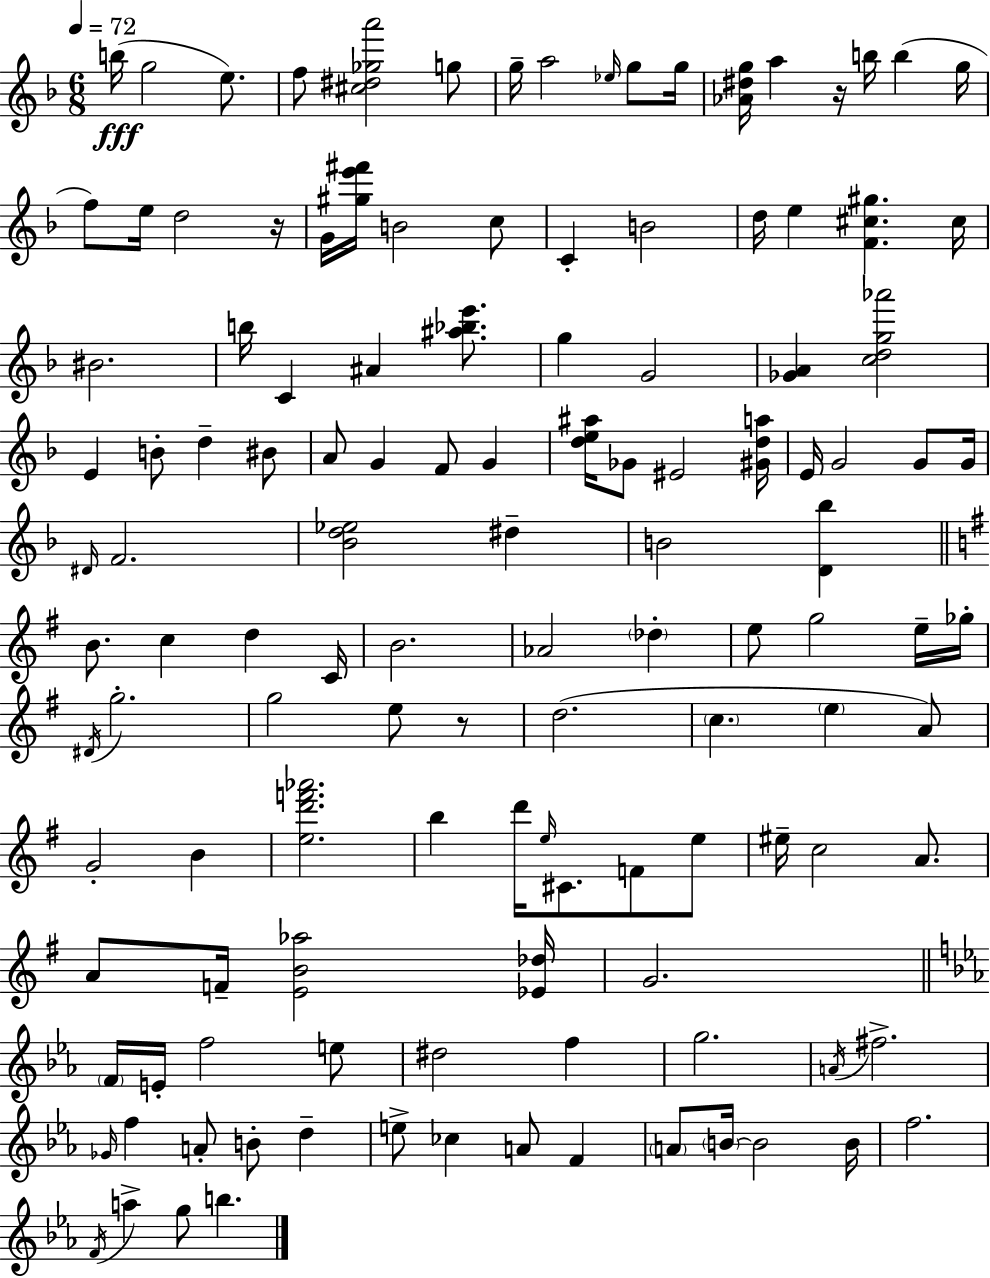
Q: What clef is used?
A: treble